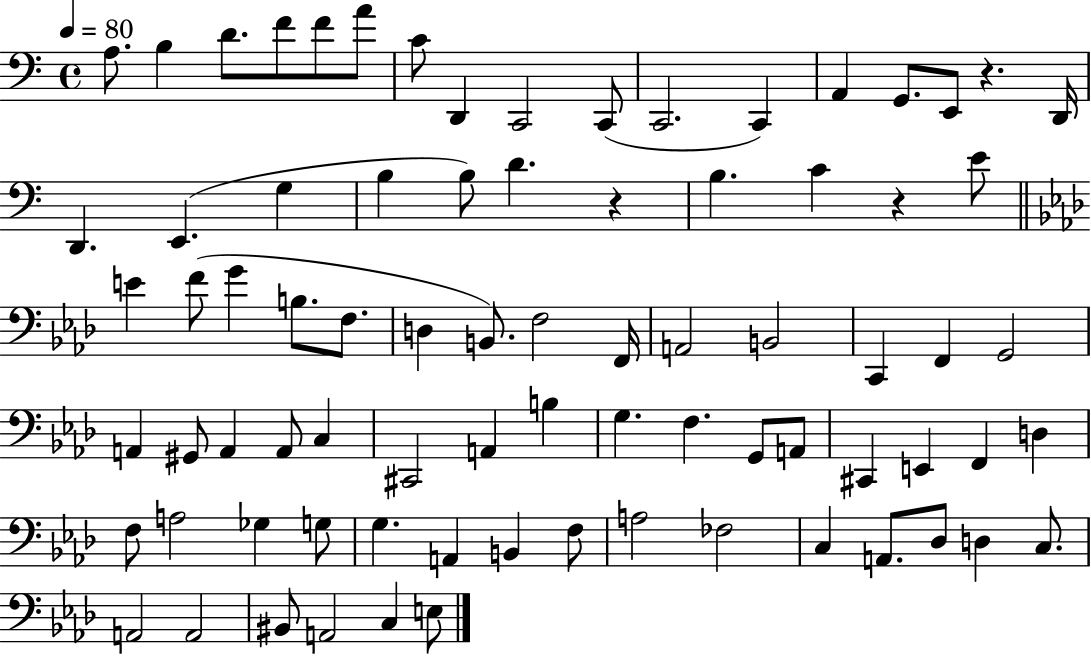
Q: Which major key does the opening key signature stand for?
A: C major